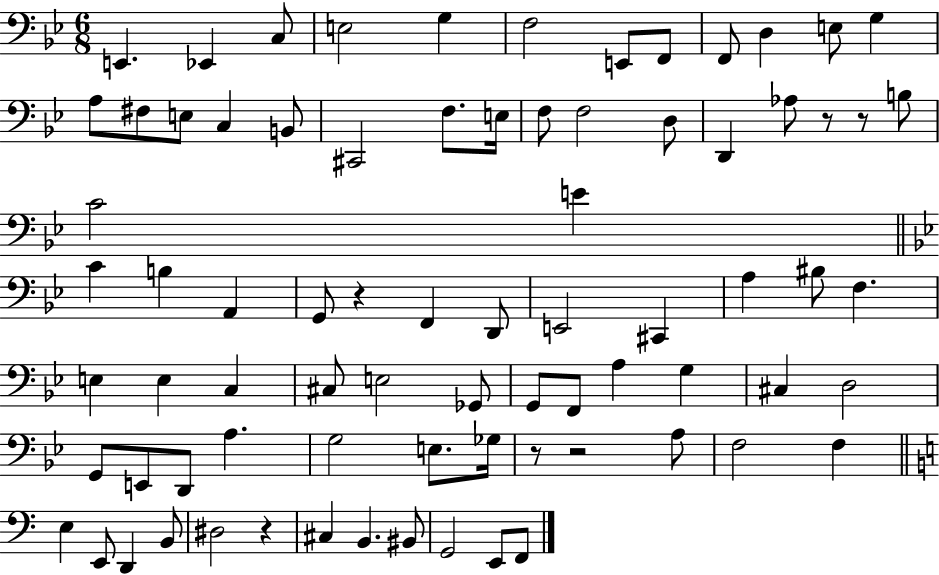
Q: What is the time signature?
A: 6/8